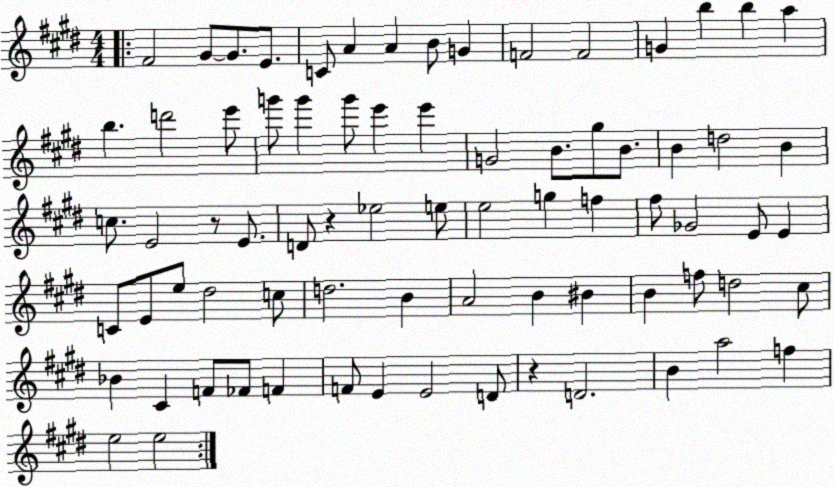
X:1
T:
M:4/4
L:1/8
K:E
|: F4 G- G3/2 E3/2 | =C A2 A2 B =G2 | =F4 =F4 | =G2 b2 b2 a2 |
b3 =d'4 e' | =g' =g'2 =g' e'2 e'2 | =G4 B3/2 ^g B3/2 | B2 =d4 B2 |
=c3/2 E4 z E3/2 | =D z2 _e4 =e | e4 =g2 =f2 | f _G4 E E2 |
=C E e d4 =c | =d6 B2 | A4 B2 ^B2 | B2 =f =d4 c |
_B2 C2 =F _F =F2 | =F E2 E4 =D | z2 =D6 | B2 a4 =f2 |
e4 e4 :|